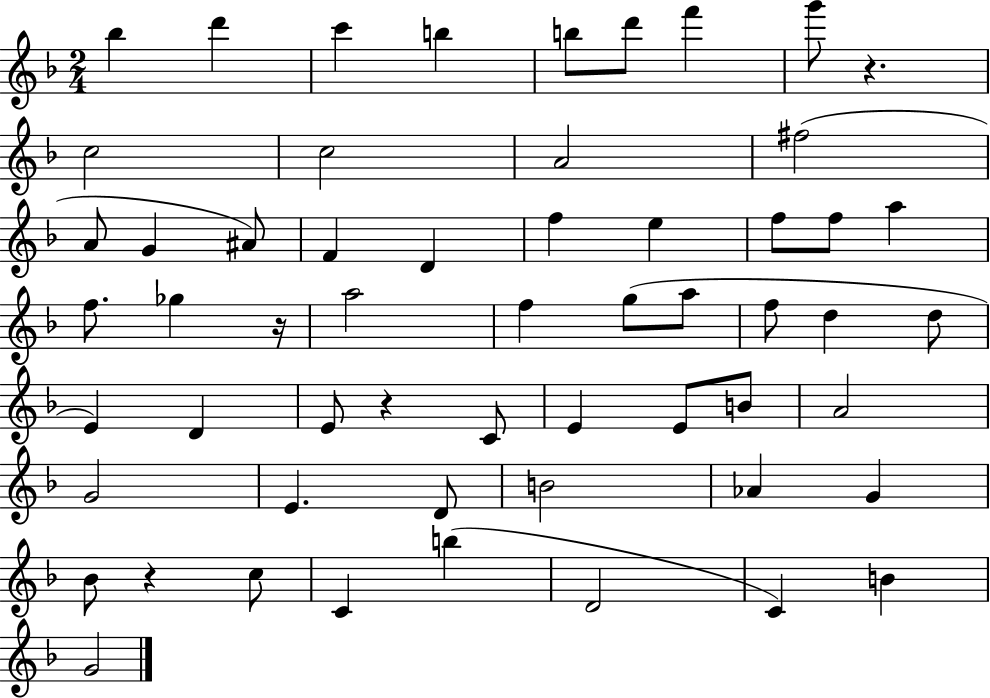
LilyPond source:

{
  \clef treble
  \numericTimeSignature
  \time 2/4
  \key f \major
  bes''4 d'''4 | c'''4 b''4 | b''8 d'''8 f'''4 | g'''8 r4. | \break c''2 | c''2 | a'2 | fis''2( | \break a'8 g'4 ais'8) | f'4 d'4 | f''4 e''4 | f''8 f''8 a''4 | \break f''8. ges''4 r16 | a''2 | f''4 g''8( a''8 | f''8 d''4 d''8 | \break e'4) d'4 | e'8 r4 c'8 | e'4 e'8 b'8 | a'2 | \break g'2 | e'4. d'8 | b'2 | aes'4 g'4 | \break bes'8 r4 c''8 | c'4 b''4( | d'2 | c'4) b'4 | \break g'2 | \bar "|."
}